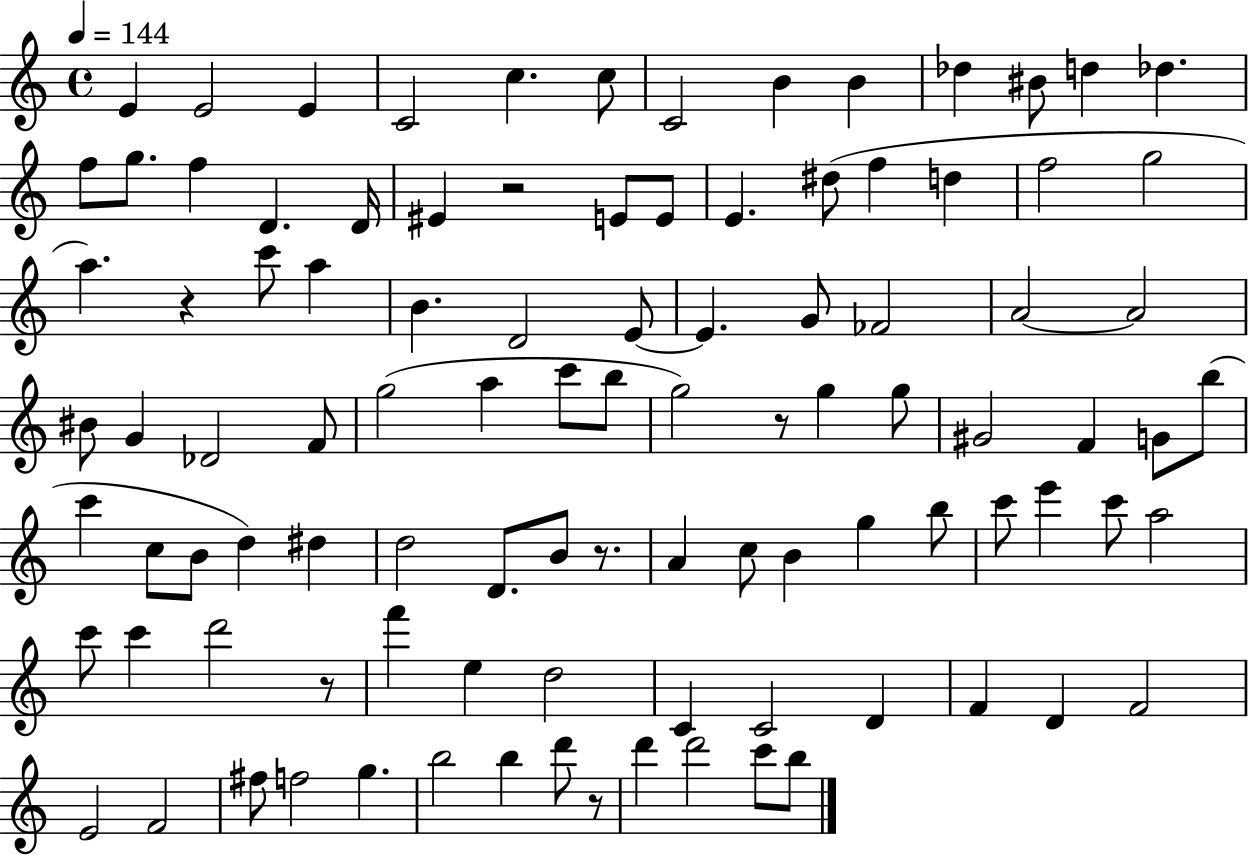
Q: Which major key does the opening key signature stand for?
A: C major